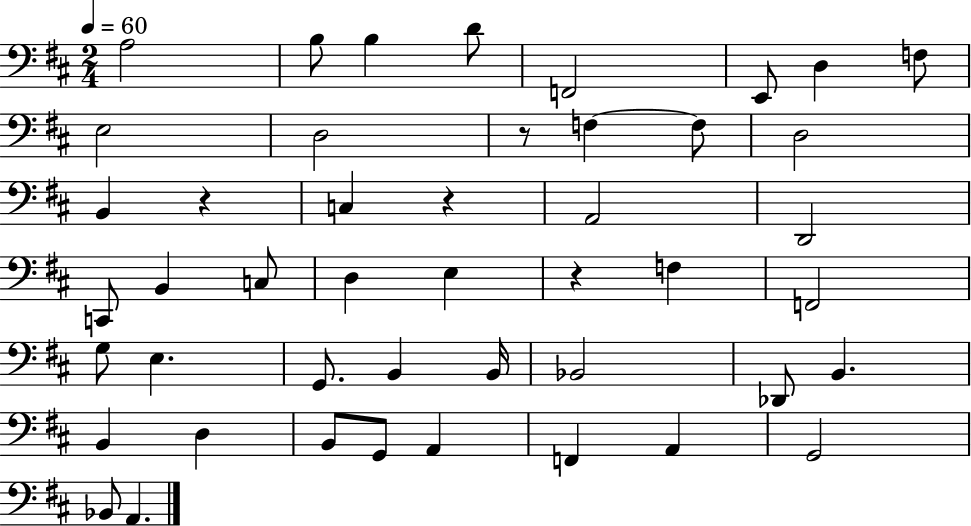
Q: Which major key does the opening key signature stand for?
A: D major